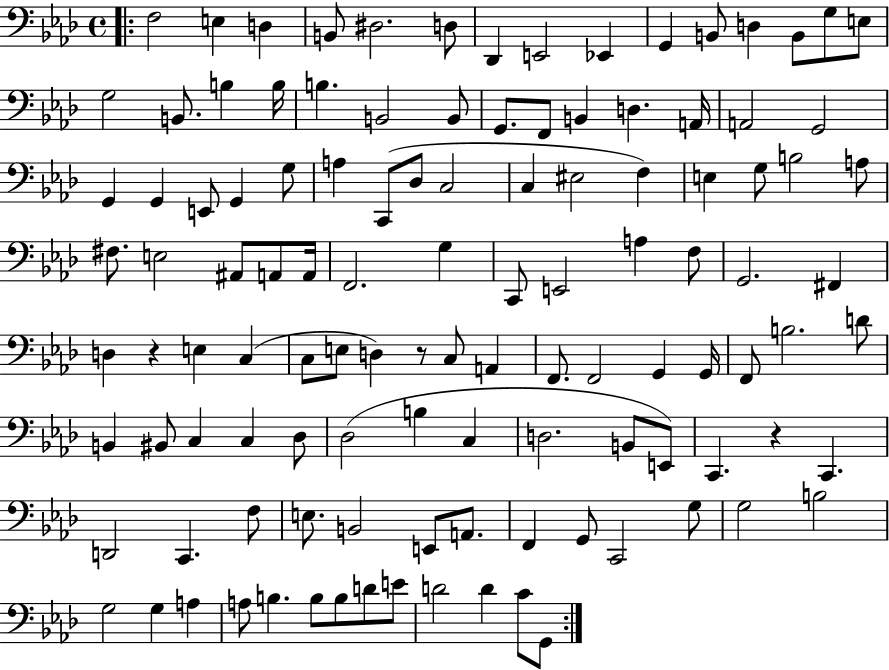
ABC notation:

X:1
T:
M:C
L:1/8
K:Ab clef=bass
|: F,4 =E,2 =D,2 | =B,, ^D,6 =D, | D,,2 =E,,4 _E,,2 | G,,2 =B,, =D,2 =B,, G, =E, |
G,4 =B,,3/2 =B,2 =B,/2 | =B,3 =B,,4 =B,, | G,,3/2 F,, =B,,2 =D,3 =A,,/2 | =A,,4 G,,4 |
G,,2 G,,2 =E,, G,,2 G, | =A,2 (C,, D, C,4 | C,2 ^E,4 F,2) | =E,2 G, =B,4 =A, |
^F,3/2 =E,4 ^A,, =A,, =A,,/2 | F,,6 G,2 | C,, =E,,4 =A,2 F, | G,,6 ^F,,2 |
=D,2 z2 =E,2 (C,2 | C, =E, =D,2) z C, =A,,2 | F,,3/2 F,,4 G,,2 G,,/2 | F,, =B,6 =D |
=B,,2 ^B,, C,2 C,2 D, | (D,4 =B,2 C,2 | =D,6 =B,, =E,,) | C,,3 z2 C,,3 |
=D,,4 C,,3 F, | =E,3/2 =B,,4 =E,, =A,,3/2 | F,,2 G,, C,,4 G, | G,4 =B,4 |
G,4 G,2 =A,2 | =A, =B,3 =B, =B, =D =E | =D4 =D2 C G,, :|